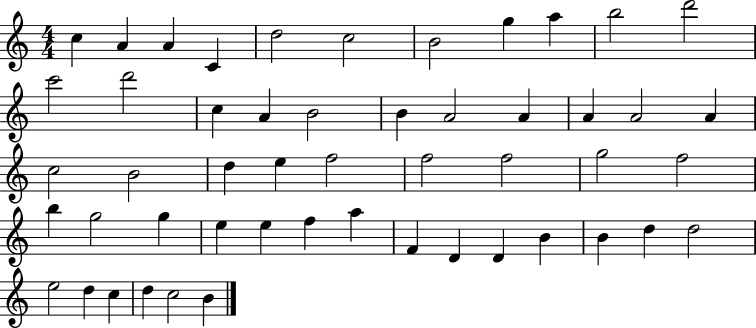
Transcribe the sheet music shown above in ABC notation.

X:1
T:
M:4/4
L:1/8
K:C
c2 A2 A2 C2 | d4 c4 | B4 g2 a2 | b4 d'4 |
c'4 d'4 | c2 A2 B4 | B2 A4 A2 | A2 A4 A2 |
c4 B4 | d2 e2 f4 | f4 f4 | g4 f4 |
b2 g4 g2 | e2 e2 f2 a2 | F2 D2 D2 B2 | B2 d2 d4 |
e4 d2 c2 | d2 c4 B2 |]